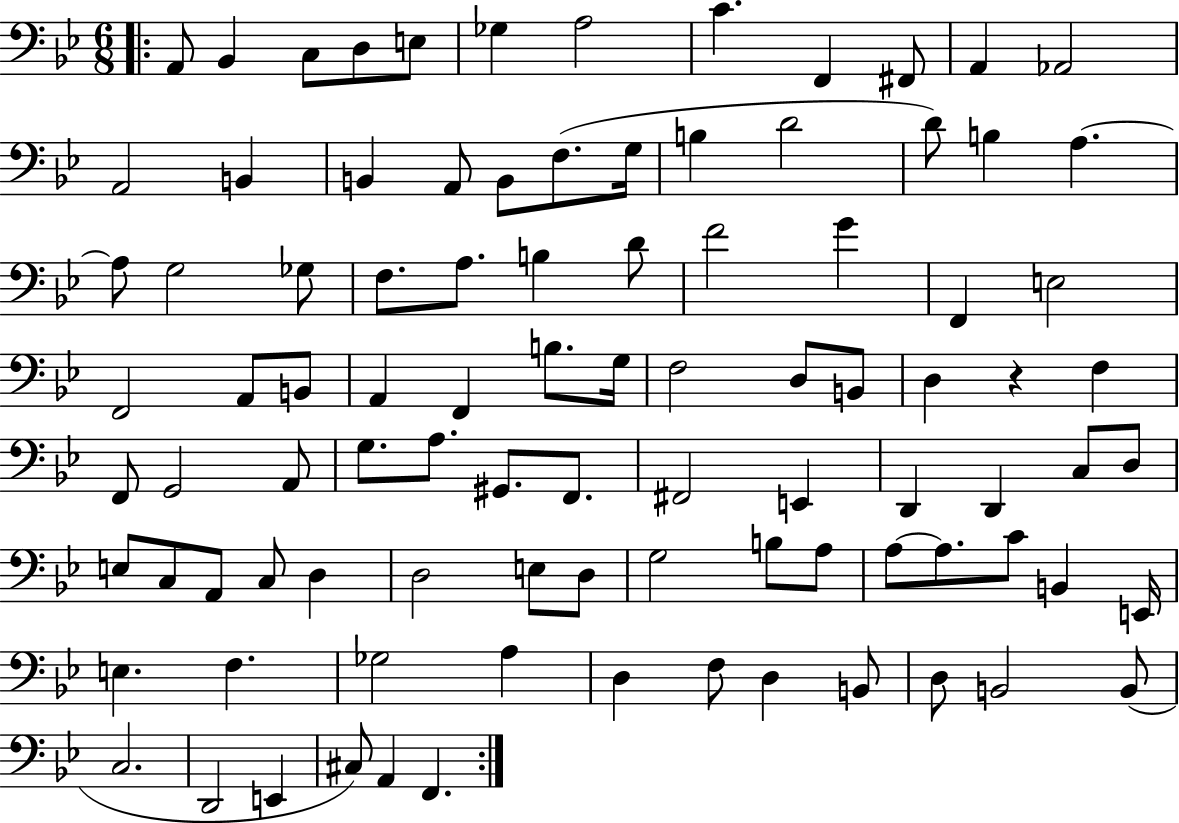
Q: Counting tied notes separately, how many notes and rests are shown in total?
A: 94